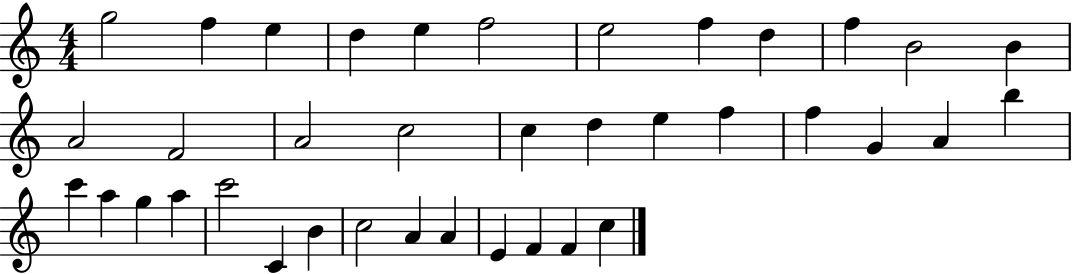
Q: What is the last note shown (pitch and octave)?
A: C5